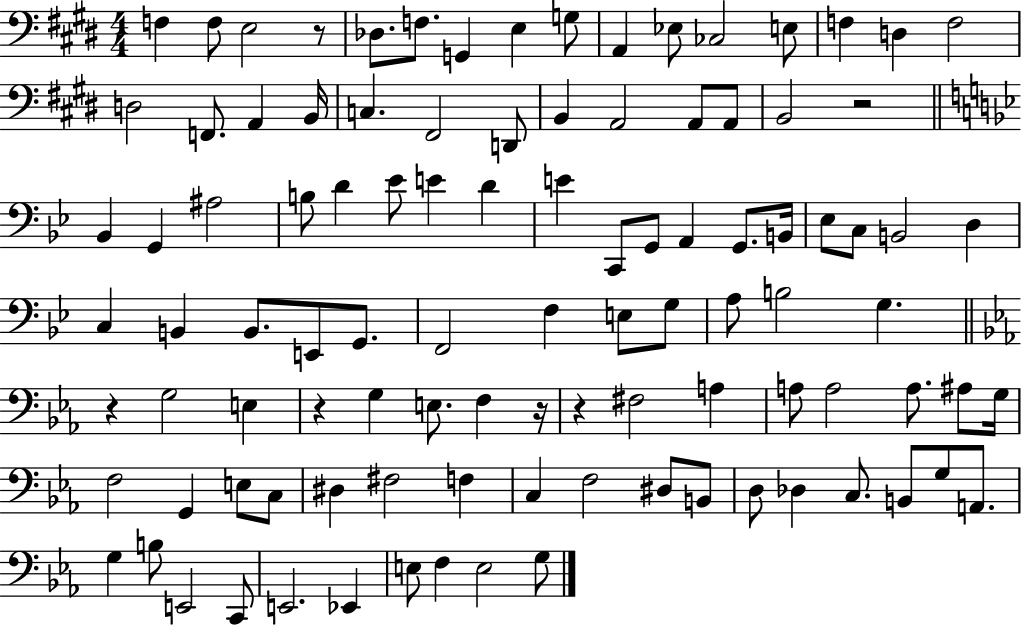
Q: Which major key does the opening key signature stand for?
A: E major